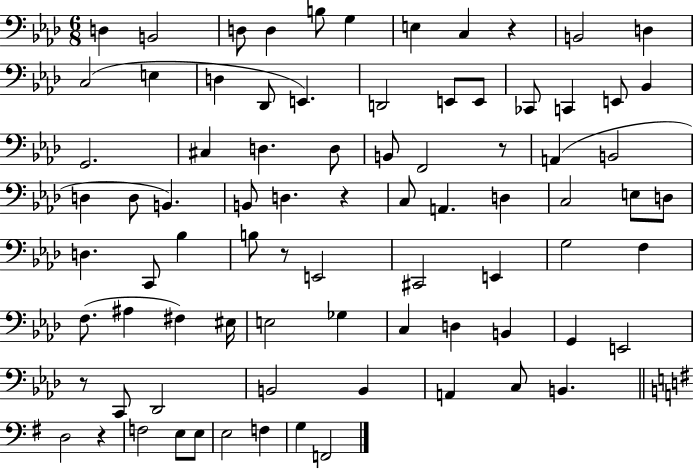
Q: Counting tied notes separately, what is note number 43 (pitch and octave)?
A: C2